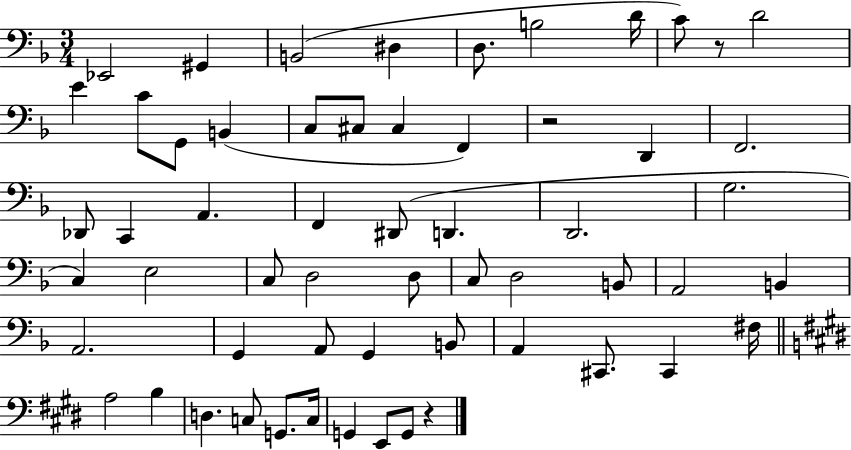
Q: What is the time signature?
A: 3/4